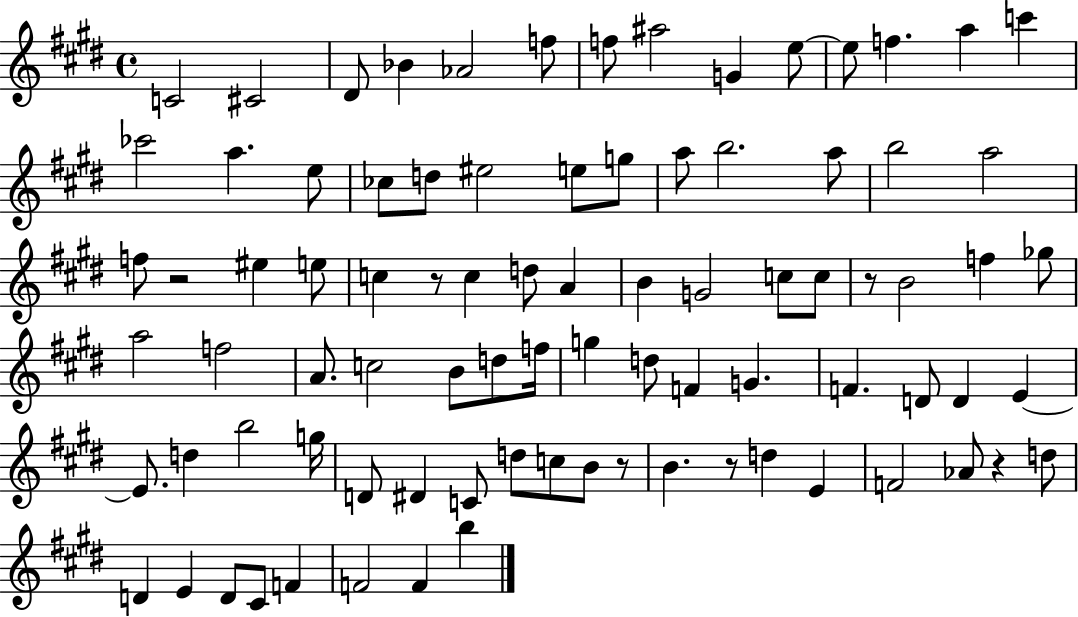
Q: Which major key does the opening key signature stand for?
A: E major